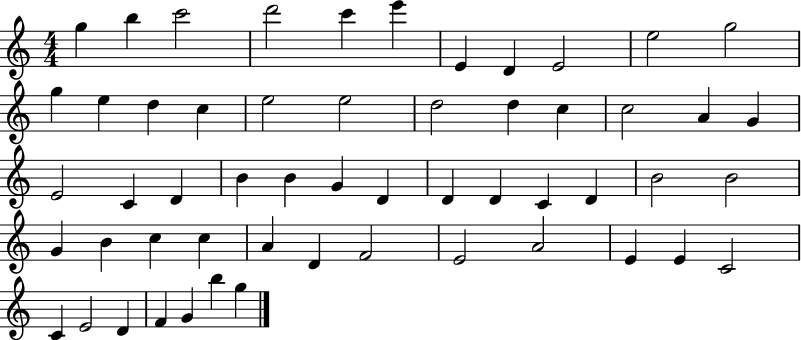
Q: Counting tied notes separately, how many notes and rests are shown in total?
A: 55